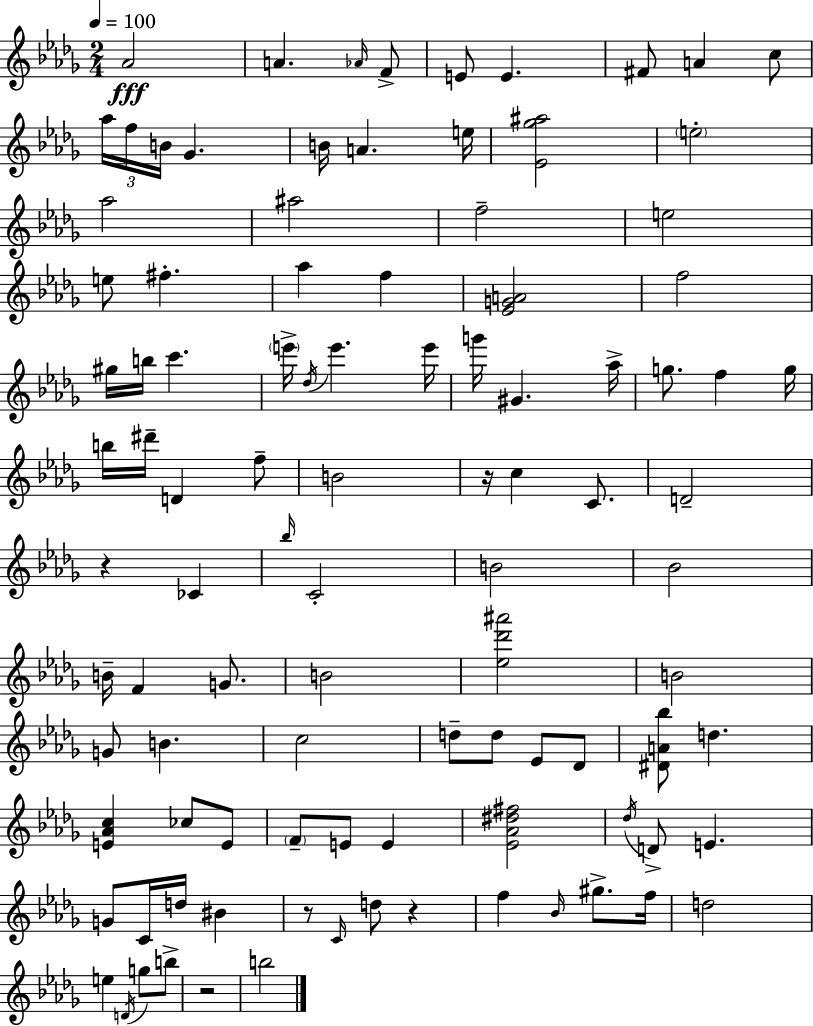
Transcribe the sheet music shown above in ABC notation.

X:1
T:
M:2/4
L:1/8
Q:1/4=100
K:Bbm
!fff!A4 | =A3 {_A/2} !accent!F | =E =E3 | ^F =A2 c |
(3a/2 f/2 =B/2 G3 | =B/2 =A3 =e/2 | [Eg^a]4 | .=e4 |
a4 | ^a4 | !tenuto!f4 | =e4 |
=e .^f3 | a2 f2 | [E=G=A]4 | f4 |
^g/2 =b/2 c'3 | !accent!=e'/2 {/d/2} =e'3 =e'/2 | =g'/2 ^G3 !accent!a/2 | =g3/2 f2 =g/2 |
=b/2 !tenuto!^d'/2 =D2 !tenuto!f | =B4 | z/2 c2 C3/2 | !tenuto!=D4 |
z2 _C2 | {b/2} .C4 | =B4 | B4 |
!tenuto!=B/2 F2 =G3/2 | =B4 | [ed'^a']4 | =B4 |
=G =B3 | c4 | !tenuto!=d =d E _D | [^D=Ab] =d3 |
[=EAc]2 _c =E | !tenuto!F =E =E2 | [EA^d^f]4 | {/d/2} !accent!=D =E3 |
=G C/2 =d/2 ^B2 | z {C/2} =d z2 | f2 {B/2} !accent!^g3/2 f/2 | =d4 |
=e2 {/=D/2} =g !accent!=b | z4 | =b4 |]